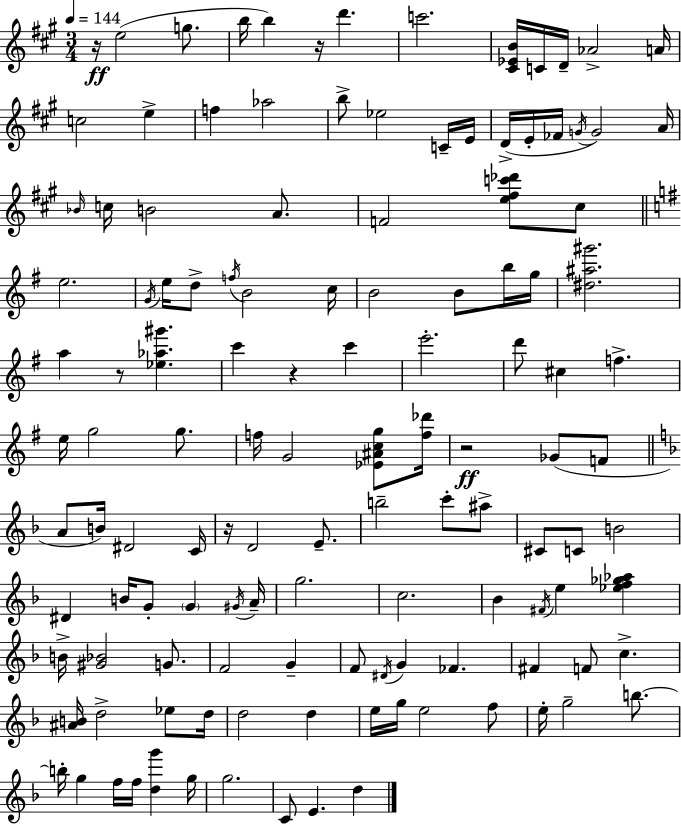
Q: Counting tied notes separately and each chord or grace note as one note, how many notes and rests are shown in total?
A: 126